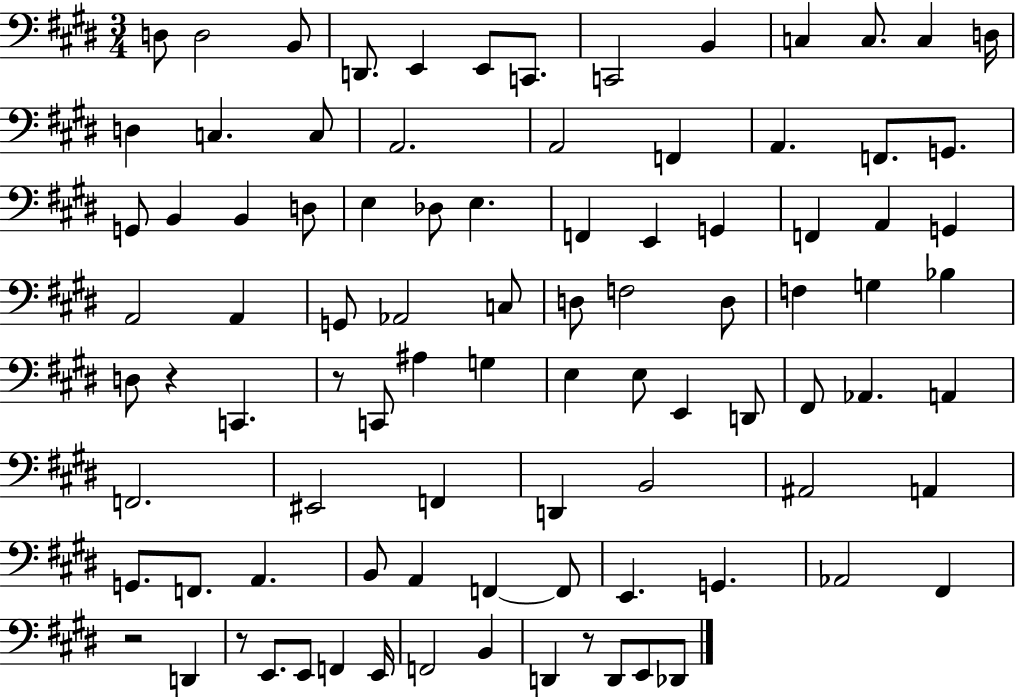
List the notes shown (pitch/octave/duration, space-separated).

D3/e D3/h B2/e D2/e. E2/q E2/e C2/e. C2/h B2/q C3/q C3/e. C3/q D3/s D3/q C3/q. C3/e A2/h. A2/h F2/q A2/q. F2/e. G2/e. G2/e B2/q B2/q D3/e E3/q Db3/e E3/q. F2/q E2/q G2/q F2/q A2/q G2/q A2/h A2/q G2/e Ab2/h C3/e D3/e F3/h D3/e F3/q G3/q Bb3/q D3/e R/q C2/q. R/e C2/e A#3/q G3/q E3/q E3/e E2/q D2/e F#2/e Ab2/q. A2/q F2/h. E#2/h F2/q D2/q B2/h A#2/h A2/q G2/e. F2/e. A2/q. B2/e A2/q F2/q F2/e E2/q. G2/q. Ab2/h F#2/q R/h D2/q R/e E2/e. E2/e F2/q E2/s F2/h B2/q D2/q R/e D2/e E2/e Db2/e